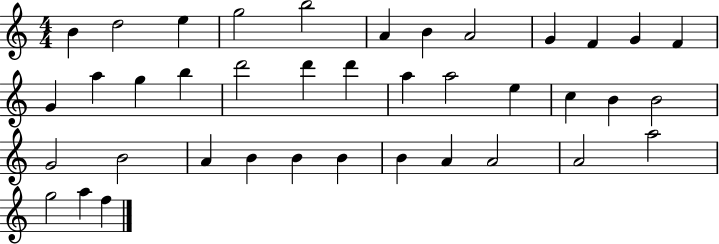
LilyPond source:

{
  \clef treble
  \numericTimeSignature
  \time 4/4
  \key c \major
  b'4 d''2 e''4 | g''2 b''2 | a'4 b'4 a'2 | g'4 f'4 g'4 f'4 | \break g'4 a''4 g''4 b''4 | d'''2 d'''4 d'''4 | a''4 a''2 e''4 | c''4 b'4 b'2 | \break g'2 b'2 | a'4 b'4 b'4 b'4 | b'4 a'4 a'2 | a'2 a''2 | \break g''2 a''4 f''4 | \bar "|."
}